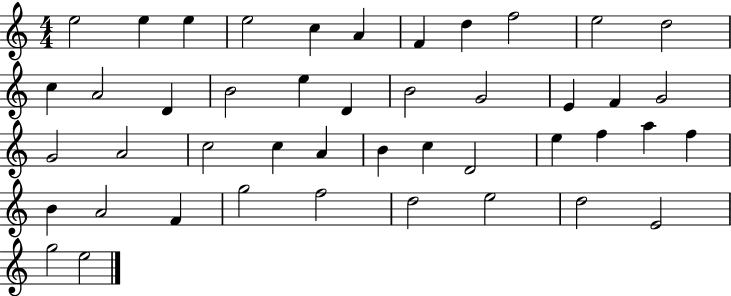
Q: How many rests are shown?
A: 0